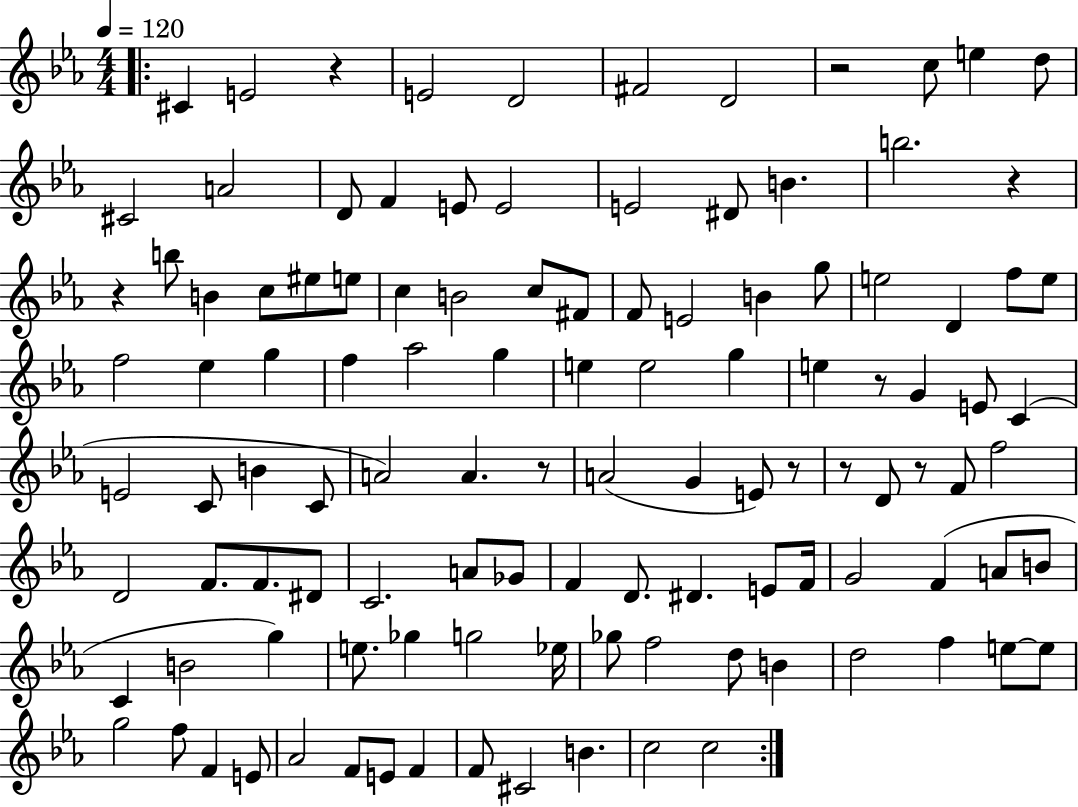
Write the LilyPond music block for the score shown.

{
  \clef treble
  \numericTimeSignature
  \time 4/4
  \key ees \major
  \tempo 4 = 120
  \repeat volta 2 { \bar ".|:" cis'4 e'2 r4 | e'2 d'2 | fis'2 d'2 | r2 c''8 e''4 d''8 | \break cis'2 a'2 | d'8 f'4 e'8 e'2 | e'2 dis'8 b'4. | b''2. r4 | \break r4 b''8 b'4 c''8 eis''8 e''8 | c''4 b'2 c''8 fis'8 | f'8 e'2 b'4 g''8 | e''2 d'4 f''8 e''8 | \break f''2 ees''4 g''4 | f''4 aes''2 g''4 | e''4 e''2 g''4 | e''4 r8 g'4 e'8 c'4( | \break e'2 c'8 b'4 c'8 | a'2) a'4. r8 | a'2( g'4 e'8) r8 | r8 d'8 r8 f'8 f''2 | \break d'2 f'8. f'8. dis'8 | c'2. a'8 ges'8 | f'4 d'8. dis'4. e'8 f'16 | g'2 f'4( a'8 b'8 | \break c'4 b'2 g''4) | e''8. ges''4 g''2 ees''16 | ges''8 f''2 d''8 b'4 | d''2 f''4 e''8~ e''8 | \break g''2 f''8 f'4 e'8 | aes'2 f'8 e'8 f'4 | f'8 cis'2 b'4. | c''2 c''2 | \break }
}